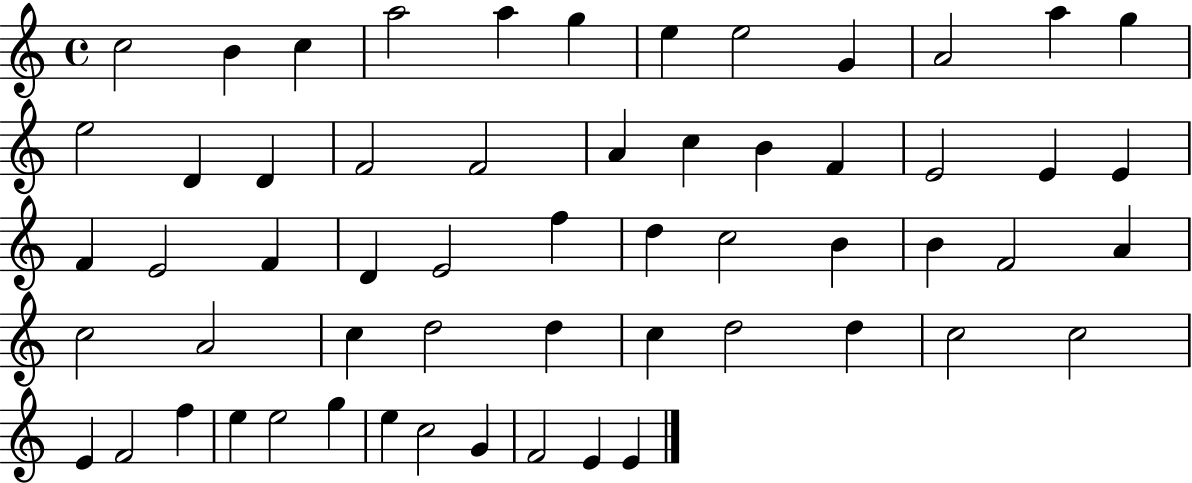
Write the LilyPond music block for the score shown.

{
  \clef treble
  \time 4/4
  \defaultTimeSignature
  \key c \major
  c''2 b'4 c''4 | a''2 a''4 g''4 | e''4 e''2 g'4 | a'2 a''4 g''4 | \break e''2 d'4 d'4 | f'2 f'2 | a'4 c''4 b'4 f'4 | e'2 e'4 e'4 | \break f'4 e'2 f'4 | d'4 e'2 f''4 | d''4 c''2 b'4 | b'4 f'2 a'4 | \break c''2 a'2 | c''4 d''2 d''4 | c''4 d''2 d''4 | c''2 c''2 | \break e'4 f'2 f''4 | e''4 e''2 g''4 | e''4 c''2 g'4 | f'2 e'4 e'4 | \break \bar "|."
}